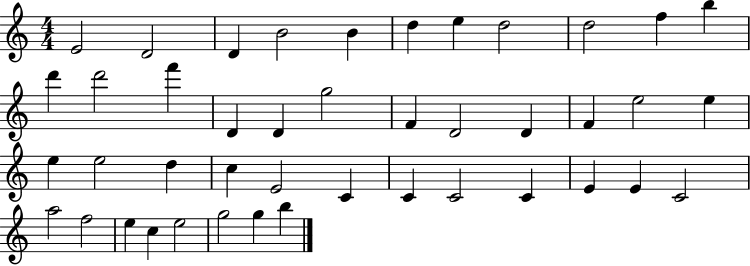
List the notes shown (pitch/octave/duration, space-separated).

E4/h D4/h D4/q B4/h B4/q D5/q E5/q D5/h D5/h F5/q B5/q D6/q D6/h F6/q D4/q D4/q G5/h F4/q D4/h D4/q F4/q E5/h E5/q E5/q E5/h D5/q C5/q E4/h C4/q C4/q C4/h C4/q E4/q E4/q C4/h A5/h F5/h E5/q C5/q E5/h G5/h G5/q B5/q